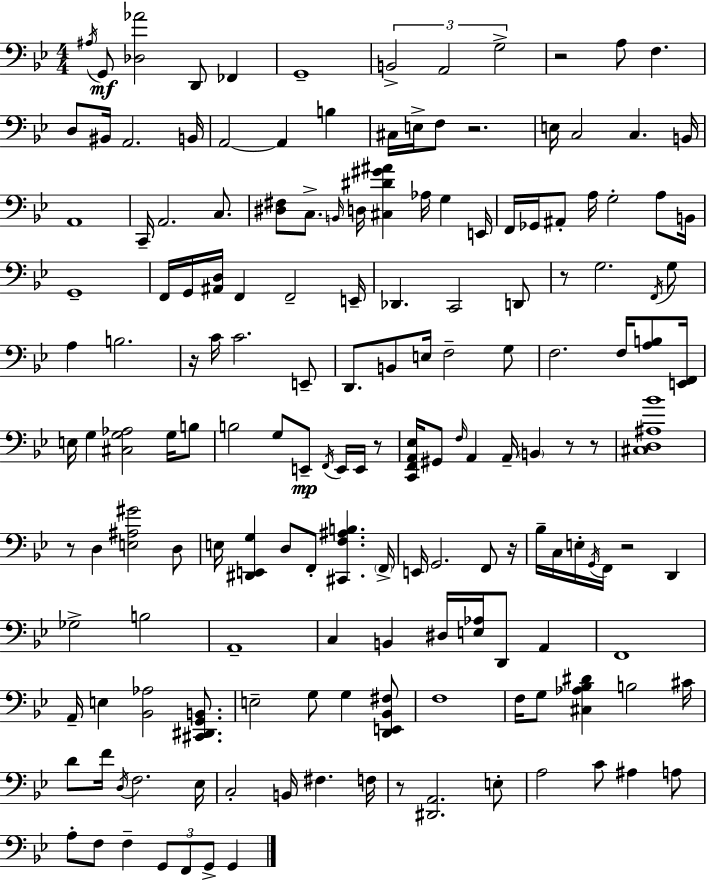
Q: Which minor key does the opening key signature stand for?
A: G minor